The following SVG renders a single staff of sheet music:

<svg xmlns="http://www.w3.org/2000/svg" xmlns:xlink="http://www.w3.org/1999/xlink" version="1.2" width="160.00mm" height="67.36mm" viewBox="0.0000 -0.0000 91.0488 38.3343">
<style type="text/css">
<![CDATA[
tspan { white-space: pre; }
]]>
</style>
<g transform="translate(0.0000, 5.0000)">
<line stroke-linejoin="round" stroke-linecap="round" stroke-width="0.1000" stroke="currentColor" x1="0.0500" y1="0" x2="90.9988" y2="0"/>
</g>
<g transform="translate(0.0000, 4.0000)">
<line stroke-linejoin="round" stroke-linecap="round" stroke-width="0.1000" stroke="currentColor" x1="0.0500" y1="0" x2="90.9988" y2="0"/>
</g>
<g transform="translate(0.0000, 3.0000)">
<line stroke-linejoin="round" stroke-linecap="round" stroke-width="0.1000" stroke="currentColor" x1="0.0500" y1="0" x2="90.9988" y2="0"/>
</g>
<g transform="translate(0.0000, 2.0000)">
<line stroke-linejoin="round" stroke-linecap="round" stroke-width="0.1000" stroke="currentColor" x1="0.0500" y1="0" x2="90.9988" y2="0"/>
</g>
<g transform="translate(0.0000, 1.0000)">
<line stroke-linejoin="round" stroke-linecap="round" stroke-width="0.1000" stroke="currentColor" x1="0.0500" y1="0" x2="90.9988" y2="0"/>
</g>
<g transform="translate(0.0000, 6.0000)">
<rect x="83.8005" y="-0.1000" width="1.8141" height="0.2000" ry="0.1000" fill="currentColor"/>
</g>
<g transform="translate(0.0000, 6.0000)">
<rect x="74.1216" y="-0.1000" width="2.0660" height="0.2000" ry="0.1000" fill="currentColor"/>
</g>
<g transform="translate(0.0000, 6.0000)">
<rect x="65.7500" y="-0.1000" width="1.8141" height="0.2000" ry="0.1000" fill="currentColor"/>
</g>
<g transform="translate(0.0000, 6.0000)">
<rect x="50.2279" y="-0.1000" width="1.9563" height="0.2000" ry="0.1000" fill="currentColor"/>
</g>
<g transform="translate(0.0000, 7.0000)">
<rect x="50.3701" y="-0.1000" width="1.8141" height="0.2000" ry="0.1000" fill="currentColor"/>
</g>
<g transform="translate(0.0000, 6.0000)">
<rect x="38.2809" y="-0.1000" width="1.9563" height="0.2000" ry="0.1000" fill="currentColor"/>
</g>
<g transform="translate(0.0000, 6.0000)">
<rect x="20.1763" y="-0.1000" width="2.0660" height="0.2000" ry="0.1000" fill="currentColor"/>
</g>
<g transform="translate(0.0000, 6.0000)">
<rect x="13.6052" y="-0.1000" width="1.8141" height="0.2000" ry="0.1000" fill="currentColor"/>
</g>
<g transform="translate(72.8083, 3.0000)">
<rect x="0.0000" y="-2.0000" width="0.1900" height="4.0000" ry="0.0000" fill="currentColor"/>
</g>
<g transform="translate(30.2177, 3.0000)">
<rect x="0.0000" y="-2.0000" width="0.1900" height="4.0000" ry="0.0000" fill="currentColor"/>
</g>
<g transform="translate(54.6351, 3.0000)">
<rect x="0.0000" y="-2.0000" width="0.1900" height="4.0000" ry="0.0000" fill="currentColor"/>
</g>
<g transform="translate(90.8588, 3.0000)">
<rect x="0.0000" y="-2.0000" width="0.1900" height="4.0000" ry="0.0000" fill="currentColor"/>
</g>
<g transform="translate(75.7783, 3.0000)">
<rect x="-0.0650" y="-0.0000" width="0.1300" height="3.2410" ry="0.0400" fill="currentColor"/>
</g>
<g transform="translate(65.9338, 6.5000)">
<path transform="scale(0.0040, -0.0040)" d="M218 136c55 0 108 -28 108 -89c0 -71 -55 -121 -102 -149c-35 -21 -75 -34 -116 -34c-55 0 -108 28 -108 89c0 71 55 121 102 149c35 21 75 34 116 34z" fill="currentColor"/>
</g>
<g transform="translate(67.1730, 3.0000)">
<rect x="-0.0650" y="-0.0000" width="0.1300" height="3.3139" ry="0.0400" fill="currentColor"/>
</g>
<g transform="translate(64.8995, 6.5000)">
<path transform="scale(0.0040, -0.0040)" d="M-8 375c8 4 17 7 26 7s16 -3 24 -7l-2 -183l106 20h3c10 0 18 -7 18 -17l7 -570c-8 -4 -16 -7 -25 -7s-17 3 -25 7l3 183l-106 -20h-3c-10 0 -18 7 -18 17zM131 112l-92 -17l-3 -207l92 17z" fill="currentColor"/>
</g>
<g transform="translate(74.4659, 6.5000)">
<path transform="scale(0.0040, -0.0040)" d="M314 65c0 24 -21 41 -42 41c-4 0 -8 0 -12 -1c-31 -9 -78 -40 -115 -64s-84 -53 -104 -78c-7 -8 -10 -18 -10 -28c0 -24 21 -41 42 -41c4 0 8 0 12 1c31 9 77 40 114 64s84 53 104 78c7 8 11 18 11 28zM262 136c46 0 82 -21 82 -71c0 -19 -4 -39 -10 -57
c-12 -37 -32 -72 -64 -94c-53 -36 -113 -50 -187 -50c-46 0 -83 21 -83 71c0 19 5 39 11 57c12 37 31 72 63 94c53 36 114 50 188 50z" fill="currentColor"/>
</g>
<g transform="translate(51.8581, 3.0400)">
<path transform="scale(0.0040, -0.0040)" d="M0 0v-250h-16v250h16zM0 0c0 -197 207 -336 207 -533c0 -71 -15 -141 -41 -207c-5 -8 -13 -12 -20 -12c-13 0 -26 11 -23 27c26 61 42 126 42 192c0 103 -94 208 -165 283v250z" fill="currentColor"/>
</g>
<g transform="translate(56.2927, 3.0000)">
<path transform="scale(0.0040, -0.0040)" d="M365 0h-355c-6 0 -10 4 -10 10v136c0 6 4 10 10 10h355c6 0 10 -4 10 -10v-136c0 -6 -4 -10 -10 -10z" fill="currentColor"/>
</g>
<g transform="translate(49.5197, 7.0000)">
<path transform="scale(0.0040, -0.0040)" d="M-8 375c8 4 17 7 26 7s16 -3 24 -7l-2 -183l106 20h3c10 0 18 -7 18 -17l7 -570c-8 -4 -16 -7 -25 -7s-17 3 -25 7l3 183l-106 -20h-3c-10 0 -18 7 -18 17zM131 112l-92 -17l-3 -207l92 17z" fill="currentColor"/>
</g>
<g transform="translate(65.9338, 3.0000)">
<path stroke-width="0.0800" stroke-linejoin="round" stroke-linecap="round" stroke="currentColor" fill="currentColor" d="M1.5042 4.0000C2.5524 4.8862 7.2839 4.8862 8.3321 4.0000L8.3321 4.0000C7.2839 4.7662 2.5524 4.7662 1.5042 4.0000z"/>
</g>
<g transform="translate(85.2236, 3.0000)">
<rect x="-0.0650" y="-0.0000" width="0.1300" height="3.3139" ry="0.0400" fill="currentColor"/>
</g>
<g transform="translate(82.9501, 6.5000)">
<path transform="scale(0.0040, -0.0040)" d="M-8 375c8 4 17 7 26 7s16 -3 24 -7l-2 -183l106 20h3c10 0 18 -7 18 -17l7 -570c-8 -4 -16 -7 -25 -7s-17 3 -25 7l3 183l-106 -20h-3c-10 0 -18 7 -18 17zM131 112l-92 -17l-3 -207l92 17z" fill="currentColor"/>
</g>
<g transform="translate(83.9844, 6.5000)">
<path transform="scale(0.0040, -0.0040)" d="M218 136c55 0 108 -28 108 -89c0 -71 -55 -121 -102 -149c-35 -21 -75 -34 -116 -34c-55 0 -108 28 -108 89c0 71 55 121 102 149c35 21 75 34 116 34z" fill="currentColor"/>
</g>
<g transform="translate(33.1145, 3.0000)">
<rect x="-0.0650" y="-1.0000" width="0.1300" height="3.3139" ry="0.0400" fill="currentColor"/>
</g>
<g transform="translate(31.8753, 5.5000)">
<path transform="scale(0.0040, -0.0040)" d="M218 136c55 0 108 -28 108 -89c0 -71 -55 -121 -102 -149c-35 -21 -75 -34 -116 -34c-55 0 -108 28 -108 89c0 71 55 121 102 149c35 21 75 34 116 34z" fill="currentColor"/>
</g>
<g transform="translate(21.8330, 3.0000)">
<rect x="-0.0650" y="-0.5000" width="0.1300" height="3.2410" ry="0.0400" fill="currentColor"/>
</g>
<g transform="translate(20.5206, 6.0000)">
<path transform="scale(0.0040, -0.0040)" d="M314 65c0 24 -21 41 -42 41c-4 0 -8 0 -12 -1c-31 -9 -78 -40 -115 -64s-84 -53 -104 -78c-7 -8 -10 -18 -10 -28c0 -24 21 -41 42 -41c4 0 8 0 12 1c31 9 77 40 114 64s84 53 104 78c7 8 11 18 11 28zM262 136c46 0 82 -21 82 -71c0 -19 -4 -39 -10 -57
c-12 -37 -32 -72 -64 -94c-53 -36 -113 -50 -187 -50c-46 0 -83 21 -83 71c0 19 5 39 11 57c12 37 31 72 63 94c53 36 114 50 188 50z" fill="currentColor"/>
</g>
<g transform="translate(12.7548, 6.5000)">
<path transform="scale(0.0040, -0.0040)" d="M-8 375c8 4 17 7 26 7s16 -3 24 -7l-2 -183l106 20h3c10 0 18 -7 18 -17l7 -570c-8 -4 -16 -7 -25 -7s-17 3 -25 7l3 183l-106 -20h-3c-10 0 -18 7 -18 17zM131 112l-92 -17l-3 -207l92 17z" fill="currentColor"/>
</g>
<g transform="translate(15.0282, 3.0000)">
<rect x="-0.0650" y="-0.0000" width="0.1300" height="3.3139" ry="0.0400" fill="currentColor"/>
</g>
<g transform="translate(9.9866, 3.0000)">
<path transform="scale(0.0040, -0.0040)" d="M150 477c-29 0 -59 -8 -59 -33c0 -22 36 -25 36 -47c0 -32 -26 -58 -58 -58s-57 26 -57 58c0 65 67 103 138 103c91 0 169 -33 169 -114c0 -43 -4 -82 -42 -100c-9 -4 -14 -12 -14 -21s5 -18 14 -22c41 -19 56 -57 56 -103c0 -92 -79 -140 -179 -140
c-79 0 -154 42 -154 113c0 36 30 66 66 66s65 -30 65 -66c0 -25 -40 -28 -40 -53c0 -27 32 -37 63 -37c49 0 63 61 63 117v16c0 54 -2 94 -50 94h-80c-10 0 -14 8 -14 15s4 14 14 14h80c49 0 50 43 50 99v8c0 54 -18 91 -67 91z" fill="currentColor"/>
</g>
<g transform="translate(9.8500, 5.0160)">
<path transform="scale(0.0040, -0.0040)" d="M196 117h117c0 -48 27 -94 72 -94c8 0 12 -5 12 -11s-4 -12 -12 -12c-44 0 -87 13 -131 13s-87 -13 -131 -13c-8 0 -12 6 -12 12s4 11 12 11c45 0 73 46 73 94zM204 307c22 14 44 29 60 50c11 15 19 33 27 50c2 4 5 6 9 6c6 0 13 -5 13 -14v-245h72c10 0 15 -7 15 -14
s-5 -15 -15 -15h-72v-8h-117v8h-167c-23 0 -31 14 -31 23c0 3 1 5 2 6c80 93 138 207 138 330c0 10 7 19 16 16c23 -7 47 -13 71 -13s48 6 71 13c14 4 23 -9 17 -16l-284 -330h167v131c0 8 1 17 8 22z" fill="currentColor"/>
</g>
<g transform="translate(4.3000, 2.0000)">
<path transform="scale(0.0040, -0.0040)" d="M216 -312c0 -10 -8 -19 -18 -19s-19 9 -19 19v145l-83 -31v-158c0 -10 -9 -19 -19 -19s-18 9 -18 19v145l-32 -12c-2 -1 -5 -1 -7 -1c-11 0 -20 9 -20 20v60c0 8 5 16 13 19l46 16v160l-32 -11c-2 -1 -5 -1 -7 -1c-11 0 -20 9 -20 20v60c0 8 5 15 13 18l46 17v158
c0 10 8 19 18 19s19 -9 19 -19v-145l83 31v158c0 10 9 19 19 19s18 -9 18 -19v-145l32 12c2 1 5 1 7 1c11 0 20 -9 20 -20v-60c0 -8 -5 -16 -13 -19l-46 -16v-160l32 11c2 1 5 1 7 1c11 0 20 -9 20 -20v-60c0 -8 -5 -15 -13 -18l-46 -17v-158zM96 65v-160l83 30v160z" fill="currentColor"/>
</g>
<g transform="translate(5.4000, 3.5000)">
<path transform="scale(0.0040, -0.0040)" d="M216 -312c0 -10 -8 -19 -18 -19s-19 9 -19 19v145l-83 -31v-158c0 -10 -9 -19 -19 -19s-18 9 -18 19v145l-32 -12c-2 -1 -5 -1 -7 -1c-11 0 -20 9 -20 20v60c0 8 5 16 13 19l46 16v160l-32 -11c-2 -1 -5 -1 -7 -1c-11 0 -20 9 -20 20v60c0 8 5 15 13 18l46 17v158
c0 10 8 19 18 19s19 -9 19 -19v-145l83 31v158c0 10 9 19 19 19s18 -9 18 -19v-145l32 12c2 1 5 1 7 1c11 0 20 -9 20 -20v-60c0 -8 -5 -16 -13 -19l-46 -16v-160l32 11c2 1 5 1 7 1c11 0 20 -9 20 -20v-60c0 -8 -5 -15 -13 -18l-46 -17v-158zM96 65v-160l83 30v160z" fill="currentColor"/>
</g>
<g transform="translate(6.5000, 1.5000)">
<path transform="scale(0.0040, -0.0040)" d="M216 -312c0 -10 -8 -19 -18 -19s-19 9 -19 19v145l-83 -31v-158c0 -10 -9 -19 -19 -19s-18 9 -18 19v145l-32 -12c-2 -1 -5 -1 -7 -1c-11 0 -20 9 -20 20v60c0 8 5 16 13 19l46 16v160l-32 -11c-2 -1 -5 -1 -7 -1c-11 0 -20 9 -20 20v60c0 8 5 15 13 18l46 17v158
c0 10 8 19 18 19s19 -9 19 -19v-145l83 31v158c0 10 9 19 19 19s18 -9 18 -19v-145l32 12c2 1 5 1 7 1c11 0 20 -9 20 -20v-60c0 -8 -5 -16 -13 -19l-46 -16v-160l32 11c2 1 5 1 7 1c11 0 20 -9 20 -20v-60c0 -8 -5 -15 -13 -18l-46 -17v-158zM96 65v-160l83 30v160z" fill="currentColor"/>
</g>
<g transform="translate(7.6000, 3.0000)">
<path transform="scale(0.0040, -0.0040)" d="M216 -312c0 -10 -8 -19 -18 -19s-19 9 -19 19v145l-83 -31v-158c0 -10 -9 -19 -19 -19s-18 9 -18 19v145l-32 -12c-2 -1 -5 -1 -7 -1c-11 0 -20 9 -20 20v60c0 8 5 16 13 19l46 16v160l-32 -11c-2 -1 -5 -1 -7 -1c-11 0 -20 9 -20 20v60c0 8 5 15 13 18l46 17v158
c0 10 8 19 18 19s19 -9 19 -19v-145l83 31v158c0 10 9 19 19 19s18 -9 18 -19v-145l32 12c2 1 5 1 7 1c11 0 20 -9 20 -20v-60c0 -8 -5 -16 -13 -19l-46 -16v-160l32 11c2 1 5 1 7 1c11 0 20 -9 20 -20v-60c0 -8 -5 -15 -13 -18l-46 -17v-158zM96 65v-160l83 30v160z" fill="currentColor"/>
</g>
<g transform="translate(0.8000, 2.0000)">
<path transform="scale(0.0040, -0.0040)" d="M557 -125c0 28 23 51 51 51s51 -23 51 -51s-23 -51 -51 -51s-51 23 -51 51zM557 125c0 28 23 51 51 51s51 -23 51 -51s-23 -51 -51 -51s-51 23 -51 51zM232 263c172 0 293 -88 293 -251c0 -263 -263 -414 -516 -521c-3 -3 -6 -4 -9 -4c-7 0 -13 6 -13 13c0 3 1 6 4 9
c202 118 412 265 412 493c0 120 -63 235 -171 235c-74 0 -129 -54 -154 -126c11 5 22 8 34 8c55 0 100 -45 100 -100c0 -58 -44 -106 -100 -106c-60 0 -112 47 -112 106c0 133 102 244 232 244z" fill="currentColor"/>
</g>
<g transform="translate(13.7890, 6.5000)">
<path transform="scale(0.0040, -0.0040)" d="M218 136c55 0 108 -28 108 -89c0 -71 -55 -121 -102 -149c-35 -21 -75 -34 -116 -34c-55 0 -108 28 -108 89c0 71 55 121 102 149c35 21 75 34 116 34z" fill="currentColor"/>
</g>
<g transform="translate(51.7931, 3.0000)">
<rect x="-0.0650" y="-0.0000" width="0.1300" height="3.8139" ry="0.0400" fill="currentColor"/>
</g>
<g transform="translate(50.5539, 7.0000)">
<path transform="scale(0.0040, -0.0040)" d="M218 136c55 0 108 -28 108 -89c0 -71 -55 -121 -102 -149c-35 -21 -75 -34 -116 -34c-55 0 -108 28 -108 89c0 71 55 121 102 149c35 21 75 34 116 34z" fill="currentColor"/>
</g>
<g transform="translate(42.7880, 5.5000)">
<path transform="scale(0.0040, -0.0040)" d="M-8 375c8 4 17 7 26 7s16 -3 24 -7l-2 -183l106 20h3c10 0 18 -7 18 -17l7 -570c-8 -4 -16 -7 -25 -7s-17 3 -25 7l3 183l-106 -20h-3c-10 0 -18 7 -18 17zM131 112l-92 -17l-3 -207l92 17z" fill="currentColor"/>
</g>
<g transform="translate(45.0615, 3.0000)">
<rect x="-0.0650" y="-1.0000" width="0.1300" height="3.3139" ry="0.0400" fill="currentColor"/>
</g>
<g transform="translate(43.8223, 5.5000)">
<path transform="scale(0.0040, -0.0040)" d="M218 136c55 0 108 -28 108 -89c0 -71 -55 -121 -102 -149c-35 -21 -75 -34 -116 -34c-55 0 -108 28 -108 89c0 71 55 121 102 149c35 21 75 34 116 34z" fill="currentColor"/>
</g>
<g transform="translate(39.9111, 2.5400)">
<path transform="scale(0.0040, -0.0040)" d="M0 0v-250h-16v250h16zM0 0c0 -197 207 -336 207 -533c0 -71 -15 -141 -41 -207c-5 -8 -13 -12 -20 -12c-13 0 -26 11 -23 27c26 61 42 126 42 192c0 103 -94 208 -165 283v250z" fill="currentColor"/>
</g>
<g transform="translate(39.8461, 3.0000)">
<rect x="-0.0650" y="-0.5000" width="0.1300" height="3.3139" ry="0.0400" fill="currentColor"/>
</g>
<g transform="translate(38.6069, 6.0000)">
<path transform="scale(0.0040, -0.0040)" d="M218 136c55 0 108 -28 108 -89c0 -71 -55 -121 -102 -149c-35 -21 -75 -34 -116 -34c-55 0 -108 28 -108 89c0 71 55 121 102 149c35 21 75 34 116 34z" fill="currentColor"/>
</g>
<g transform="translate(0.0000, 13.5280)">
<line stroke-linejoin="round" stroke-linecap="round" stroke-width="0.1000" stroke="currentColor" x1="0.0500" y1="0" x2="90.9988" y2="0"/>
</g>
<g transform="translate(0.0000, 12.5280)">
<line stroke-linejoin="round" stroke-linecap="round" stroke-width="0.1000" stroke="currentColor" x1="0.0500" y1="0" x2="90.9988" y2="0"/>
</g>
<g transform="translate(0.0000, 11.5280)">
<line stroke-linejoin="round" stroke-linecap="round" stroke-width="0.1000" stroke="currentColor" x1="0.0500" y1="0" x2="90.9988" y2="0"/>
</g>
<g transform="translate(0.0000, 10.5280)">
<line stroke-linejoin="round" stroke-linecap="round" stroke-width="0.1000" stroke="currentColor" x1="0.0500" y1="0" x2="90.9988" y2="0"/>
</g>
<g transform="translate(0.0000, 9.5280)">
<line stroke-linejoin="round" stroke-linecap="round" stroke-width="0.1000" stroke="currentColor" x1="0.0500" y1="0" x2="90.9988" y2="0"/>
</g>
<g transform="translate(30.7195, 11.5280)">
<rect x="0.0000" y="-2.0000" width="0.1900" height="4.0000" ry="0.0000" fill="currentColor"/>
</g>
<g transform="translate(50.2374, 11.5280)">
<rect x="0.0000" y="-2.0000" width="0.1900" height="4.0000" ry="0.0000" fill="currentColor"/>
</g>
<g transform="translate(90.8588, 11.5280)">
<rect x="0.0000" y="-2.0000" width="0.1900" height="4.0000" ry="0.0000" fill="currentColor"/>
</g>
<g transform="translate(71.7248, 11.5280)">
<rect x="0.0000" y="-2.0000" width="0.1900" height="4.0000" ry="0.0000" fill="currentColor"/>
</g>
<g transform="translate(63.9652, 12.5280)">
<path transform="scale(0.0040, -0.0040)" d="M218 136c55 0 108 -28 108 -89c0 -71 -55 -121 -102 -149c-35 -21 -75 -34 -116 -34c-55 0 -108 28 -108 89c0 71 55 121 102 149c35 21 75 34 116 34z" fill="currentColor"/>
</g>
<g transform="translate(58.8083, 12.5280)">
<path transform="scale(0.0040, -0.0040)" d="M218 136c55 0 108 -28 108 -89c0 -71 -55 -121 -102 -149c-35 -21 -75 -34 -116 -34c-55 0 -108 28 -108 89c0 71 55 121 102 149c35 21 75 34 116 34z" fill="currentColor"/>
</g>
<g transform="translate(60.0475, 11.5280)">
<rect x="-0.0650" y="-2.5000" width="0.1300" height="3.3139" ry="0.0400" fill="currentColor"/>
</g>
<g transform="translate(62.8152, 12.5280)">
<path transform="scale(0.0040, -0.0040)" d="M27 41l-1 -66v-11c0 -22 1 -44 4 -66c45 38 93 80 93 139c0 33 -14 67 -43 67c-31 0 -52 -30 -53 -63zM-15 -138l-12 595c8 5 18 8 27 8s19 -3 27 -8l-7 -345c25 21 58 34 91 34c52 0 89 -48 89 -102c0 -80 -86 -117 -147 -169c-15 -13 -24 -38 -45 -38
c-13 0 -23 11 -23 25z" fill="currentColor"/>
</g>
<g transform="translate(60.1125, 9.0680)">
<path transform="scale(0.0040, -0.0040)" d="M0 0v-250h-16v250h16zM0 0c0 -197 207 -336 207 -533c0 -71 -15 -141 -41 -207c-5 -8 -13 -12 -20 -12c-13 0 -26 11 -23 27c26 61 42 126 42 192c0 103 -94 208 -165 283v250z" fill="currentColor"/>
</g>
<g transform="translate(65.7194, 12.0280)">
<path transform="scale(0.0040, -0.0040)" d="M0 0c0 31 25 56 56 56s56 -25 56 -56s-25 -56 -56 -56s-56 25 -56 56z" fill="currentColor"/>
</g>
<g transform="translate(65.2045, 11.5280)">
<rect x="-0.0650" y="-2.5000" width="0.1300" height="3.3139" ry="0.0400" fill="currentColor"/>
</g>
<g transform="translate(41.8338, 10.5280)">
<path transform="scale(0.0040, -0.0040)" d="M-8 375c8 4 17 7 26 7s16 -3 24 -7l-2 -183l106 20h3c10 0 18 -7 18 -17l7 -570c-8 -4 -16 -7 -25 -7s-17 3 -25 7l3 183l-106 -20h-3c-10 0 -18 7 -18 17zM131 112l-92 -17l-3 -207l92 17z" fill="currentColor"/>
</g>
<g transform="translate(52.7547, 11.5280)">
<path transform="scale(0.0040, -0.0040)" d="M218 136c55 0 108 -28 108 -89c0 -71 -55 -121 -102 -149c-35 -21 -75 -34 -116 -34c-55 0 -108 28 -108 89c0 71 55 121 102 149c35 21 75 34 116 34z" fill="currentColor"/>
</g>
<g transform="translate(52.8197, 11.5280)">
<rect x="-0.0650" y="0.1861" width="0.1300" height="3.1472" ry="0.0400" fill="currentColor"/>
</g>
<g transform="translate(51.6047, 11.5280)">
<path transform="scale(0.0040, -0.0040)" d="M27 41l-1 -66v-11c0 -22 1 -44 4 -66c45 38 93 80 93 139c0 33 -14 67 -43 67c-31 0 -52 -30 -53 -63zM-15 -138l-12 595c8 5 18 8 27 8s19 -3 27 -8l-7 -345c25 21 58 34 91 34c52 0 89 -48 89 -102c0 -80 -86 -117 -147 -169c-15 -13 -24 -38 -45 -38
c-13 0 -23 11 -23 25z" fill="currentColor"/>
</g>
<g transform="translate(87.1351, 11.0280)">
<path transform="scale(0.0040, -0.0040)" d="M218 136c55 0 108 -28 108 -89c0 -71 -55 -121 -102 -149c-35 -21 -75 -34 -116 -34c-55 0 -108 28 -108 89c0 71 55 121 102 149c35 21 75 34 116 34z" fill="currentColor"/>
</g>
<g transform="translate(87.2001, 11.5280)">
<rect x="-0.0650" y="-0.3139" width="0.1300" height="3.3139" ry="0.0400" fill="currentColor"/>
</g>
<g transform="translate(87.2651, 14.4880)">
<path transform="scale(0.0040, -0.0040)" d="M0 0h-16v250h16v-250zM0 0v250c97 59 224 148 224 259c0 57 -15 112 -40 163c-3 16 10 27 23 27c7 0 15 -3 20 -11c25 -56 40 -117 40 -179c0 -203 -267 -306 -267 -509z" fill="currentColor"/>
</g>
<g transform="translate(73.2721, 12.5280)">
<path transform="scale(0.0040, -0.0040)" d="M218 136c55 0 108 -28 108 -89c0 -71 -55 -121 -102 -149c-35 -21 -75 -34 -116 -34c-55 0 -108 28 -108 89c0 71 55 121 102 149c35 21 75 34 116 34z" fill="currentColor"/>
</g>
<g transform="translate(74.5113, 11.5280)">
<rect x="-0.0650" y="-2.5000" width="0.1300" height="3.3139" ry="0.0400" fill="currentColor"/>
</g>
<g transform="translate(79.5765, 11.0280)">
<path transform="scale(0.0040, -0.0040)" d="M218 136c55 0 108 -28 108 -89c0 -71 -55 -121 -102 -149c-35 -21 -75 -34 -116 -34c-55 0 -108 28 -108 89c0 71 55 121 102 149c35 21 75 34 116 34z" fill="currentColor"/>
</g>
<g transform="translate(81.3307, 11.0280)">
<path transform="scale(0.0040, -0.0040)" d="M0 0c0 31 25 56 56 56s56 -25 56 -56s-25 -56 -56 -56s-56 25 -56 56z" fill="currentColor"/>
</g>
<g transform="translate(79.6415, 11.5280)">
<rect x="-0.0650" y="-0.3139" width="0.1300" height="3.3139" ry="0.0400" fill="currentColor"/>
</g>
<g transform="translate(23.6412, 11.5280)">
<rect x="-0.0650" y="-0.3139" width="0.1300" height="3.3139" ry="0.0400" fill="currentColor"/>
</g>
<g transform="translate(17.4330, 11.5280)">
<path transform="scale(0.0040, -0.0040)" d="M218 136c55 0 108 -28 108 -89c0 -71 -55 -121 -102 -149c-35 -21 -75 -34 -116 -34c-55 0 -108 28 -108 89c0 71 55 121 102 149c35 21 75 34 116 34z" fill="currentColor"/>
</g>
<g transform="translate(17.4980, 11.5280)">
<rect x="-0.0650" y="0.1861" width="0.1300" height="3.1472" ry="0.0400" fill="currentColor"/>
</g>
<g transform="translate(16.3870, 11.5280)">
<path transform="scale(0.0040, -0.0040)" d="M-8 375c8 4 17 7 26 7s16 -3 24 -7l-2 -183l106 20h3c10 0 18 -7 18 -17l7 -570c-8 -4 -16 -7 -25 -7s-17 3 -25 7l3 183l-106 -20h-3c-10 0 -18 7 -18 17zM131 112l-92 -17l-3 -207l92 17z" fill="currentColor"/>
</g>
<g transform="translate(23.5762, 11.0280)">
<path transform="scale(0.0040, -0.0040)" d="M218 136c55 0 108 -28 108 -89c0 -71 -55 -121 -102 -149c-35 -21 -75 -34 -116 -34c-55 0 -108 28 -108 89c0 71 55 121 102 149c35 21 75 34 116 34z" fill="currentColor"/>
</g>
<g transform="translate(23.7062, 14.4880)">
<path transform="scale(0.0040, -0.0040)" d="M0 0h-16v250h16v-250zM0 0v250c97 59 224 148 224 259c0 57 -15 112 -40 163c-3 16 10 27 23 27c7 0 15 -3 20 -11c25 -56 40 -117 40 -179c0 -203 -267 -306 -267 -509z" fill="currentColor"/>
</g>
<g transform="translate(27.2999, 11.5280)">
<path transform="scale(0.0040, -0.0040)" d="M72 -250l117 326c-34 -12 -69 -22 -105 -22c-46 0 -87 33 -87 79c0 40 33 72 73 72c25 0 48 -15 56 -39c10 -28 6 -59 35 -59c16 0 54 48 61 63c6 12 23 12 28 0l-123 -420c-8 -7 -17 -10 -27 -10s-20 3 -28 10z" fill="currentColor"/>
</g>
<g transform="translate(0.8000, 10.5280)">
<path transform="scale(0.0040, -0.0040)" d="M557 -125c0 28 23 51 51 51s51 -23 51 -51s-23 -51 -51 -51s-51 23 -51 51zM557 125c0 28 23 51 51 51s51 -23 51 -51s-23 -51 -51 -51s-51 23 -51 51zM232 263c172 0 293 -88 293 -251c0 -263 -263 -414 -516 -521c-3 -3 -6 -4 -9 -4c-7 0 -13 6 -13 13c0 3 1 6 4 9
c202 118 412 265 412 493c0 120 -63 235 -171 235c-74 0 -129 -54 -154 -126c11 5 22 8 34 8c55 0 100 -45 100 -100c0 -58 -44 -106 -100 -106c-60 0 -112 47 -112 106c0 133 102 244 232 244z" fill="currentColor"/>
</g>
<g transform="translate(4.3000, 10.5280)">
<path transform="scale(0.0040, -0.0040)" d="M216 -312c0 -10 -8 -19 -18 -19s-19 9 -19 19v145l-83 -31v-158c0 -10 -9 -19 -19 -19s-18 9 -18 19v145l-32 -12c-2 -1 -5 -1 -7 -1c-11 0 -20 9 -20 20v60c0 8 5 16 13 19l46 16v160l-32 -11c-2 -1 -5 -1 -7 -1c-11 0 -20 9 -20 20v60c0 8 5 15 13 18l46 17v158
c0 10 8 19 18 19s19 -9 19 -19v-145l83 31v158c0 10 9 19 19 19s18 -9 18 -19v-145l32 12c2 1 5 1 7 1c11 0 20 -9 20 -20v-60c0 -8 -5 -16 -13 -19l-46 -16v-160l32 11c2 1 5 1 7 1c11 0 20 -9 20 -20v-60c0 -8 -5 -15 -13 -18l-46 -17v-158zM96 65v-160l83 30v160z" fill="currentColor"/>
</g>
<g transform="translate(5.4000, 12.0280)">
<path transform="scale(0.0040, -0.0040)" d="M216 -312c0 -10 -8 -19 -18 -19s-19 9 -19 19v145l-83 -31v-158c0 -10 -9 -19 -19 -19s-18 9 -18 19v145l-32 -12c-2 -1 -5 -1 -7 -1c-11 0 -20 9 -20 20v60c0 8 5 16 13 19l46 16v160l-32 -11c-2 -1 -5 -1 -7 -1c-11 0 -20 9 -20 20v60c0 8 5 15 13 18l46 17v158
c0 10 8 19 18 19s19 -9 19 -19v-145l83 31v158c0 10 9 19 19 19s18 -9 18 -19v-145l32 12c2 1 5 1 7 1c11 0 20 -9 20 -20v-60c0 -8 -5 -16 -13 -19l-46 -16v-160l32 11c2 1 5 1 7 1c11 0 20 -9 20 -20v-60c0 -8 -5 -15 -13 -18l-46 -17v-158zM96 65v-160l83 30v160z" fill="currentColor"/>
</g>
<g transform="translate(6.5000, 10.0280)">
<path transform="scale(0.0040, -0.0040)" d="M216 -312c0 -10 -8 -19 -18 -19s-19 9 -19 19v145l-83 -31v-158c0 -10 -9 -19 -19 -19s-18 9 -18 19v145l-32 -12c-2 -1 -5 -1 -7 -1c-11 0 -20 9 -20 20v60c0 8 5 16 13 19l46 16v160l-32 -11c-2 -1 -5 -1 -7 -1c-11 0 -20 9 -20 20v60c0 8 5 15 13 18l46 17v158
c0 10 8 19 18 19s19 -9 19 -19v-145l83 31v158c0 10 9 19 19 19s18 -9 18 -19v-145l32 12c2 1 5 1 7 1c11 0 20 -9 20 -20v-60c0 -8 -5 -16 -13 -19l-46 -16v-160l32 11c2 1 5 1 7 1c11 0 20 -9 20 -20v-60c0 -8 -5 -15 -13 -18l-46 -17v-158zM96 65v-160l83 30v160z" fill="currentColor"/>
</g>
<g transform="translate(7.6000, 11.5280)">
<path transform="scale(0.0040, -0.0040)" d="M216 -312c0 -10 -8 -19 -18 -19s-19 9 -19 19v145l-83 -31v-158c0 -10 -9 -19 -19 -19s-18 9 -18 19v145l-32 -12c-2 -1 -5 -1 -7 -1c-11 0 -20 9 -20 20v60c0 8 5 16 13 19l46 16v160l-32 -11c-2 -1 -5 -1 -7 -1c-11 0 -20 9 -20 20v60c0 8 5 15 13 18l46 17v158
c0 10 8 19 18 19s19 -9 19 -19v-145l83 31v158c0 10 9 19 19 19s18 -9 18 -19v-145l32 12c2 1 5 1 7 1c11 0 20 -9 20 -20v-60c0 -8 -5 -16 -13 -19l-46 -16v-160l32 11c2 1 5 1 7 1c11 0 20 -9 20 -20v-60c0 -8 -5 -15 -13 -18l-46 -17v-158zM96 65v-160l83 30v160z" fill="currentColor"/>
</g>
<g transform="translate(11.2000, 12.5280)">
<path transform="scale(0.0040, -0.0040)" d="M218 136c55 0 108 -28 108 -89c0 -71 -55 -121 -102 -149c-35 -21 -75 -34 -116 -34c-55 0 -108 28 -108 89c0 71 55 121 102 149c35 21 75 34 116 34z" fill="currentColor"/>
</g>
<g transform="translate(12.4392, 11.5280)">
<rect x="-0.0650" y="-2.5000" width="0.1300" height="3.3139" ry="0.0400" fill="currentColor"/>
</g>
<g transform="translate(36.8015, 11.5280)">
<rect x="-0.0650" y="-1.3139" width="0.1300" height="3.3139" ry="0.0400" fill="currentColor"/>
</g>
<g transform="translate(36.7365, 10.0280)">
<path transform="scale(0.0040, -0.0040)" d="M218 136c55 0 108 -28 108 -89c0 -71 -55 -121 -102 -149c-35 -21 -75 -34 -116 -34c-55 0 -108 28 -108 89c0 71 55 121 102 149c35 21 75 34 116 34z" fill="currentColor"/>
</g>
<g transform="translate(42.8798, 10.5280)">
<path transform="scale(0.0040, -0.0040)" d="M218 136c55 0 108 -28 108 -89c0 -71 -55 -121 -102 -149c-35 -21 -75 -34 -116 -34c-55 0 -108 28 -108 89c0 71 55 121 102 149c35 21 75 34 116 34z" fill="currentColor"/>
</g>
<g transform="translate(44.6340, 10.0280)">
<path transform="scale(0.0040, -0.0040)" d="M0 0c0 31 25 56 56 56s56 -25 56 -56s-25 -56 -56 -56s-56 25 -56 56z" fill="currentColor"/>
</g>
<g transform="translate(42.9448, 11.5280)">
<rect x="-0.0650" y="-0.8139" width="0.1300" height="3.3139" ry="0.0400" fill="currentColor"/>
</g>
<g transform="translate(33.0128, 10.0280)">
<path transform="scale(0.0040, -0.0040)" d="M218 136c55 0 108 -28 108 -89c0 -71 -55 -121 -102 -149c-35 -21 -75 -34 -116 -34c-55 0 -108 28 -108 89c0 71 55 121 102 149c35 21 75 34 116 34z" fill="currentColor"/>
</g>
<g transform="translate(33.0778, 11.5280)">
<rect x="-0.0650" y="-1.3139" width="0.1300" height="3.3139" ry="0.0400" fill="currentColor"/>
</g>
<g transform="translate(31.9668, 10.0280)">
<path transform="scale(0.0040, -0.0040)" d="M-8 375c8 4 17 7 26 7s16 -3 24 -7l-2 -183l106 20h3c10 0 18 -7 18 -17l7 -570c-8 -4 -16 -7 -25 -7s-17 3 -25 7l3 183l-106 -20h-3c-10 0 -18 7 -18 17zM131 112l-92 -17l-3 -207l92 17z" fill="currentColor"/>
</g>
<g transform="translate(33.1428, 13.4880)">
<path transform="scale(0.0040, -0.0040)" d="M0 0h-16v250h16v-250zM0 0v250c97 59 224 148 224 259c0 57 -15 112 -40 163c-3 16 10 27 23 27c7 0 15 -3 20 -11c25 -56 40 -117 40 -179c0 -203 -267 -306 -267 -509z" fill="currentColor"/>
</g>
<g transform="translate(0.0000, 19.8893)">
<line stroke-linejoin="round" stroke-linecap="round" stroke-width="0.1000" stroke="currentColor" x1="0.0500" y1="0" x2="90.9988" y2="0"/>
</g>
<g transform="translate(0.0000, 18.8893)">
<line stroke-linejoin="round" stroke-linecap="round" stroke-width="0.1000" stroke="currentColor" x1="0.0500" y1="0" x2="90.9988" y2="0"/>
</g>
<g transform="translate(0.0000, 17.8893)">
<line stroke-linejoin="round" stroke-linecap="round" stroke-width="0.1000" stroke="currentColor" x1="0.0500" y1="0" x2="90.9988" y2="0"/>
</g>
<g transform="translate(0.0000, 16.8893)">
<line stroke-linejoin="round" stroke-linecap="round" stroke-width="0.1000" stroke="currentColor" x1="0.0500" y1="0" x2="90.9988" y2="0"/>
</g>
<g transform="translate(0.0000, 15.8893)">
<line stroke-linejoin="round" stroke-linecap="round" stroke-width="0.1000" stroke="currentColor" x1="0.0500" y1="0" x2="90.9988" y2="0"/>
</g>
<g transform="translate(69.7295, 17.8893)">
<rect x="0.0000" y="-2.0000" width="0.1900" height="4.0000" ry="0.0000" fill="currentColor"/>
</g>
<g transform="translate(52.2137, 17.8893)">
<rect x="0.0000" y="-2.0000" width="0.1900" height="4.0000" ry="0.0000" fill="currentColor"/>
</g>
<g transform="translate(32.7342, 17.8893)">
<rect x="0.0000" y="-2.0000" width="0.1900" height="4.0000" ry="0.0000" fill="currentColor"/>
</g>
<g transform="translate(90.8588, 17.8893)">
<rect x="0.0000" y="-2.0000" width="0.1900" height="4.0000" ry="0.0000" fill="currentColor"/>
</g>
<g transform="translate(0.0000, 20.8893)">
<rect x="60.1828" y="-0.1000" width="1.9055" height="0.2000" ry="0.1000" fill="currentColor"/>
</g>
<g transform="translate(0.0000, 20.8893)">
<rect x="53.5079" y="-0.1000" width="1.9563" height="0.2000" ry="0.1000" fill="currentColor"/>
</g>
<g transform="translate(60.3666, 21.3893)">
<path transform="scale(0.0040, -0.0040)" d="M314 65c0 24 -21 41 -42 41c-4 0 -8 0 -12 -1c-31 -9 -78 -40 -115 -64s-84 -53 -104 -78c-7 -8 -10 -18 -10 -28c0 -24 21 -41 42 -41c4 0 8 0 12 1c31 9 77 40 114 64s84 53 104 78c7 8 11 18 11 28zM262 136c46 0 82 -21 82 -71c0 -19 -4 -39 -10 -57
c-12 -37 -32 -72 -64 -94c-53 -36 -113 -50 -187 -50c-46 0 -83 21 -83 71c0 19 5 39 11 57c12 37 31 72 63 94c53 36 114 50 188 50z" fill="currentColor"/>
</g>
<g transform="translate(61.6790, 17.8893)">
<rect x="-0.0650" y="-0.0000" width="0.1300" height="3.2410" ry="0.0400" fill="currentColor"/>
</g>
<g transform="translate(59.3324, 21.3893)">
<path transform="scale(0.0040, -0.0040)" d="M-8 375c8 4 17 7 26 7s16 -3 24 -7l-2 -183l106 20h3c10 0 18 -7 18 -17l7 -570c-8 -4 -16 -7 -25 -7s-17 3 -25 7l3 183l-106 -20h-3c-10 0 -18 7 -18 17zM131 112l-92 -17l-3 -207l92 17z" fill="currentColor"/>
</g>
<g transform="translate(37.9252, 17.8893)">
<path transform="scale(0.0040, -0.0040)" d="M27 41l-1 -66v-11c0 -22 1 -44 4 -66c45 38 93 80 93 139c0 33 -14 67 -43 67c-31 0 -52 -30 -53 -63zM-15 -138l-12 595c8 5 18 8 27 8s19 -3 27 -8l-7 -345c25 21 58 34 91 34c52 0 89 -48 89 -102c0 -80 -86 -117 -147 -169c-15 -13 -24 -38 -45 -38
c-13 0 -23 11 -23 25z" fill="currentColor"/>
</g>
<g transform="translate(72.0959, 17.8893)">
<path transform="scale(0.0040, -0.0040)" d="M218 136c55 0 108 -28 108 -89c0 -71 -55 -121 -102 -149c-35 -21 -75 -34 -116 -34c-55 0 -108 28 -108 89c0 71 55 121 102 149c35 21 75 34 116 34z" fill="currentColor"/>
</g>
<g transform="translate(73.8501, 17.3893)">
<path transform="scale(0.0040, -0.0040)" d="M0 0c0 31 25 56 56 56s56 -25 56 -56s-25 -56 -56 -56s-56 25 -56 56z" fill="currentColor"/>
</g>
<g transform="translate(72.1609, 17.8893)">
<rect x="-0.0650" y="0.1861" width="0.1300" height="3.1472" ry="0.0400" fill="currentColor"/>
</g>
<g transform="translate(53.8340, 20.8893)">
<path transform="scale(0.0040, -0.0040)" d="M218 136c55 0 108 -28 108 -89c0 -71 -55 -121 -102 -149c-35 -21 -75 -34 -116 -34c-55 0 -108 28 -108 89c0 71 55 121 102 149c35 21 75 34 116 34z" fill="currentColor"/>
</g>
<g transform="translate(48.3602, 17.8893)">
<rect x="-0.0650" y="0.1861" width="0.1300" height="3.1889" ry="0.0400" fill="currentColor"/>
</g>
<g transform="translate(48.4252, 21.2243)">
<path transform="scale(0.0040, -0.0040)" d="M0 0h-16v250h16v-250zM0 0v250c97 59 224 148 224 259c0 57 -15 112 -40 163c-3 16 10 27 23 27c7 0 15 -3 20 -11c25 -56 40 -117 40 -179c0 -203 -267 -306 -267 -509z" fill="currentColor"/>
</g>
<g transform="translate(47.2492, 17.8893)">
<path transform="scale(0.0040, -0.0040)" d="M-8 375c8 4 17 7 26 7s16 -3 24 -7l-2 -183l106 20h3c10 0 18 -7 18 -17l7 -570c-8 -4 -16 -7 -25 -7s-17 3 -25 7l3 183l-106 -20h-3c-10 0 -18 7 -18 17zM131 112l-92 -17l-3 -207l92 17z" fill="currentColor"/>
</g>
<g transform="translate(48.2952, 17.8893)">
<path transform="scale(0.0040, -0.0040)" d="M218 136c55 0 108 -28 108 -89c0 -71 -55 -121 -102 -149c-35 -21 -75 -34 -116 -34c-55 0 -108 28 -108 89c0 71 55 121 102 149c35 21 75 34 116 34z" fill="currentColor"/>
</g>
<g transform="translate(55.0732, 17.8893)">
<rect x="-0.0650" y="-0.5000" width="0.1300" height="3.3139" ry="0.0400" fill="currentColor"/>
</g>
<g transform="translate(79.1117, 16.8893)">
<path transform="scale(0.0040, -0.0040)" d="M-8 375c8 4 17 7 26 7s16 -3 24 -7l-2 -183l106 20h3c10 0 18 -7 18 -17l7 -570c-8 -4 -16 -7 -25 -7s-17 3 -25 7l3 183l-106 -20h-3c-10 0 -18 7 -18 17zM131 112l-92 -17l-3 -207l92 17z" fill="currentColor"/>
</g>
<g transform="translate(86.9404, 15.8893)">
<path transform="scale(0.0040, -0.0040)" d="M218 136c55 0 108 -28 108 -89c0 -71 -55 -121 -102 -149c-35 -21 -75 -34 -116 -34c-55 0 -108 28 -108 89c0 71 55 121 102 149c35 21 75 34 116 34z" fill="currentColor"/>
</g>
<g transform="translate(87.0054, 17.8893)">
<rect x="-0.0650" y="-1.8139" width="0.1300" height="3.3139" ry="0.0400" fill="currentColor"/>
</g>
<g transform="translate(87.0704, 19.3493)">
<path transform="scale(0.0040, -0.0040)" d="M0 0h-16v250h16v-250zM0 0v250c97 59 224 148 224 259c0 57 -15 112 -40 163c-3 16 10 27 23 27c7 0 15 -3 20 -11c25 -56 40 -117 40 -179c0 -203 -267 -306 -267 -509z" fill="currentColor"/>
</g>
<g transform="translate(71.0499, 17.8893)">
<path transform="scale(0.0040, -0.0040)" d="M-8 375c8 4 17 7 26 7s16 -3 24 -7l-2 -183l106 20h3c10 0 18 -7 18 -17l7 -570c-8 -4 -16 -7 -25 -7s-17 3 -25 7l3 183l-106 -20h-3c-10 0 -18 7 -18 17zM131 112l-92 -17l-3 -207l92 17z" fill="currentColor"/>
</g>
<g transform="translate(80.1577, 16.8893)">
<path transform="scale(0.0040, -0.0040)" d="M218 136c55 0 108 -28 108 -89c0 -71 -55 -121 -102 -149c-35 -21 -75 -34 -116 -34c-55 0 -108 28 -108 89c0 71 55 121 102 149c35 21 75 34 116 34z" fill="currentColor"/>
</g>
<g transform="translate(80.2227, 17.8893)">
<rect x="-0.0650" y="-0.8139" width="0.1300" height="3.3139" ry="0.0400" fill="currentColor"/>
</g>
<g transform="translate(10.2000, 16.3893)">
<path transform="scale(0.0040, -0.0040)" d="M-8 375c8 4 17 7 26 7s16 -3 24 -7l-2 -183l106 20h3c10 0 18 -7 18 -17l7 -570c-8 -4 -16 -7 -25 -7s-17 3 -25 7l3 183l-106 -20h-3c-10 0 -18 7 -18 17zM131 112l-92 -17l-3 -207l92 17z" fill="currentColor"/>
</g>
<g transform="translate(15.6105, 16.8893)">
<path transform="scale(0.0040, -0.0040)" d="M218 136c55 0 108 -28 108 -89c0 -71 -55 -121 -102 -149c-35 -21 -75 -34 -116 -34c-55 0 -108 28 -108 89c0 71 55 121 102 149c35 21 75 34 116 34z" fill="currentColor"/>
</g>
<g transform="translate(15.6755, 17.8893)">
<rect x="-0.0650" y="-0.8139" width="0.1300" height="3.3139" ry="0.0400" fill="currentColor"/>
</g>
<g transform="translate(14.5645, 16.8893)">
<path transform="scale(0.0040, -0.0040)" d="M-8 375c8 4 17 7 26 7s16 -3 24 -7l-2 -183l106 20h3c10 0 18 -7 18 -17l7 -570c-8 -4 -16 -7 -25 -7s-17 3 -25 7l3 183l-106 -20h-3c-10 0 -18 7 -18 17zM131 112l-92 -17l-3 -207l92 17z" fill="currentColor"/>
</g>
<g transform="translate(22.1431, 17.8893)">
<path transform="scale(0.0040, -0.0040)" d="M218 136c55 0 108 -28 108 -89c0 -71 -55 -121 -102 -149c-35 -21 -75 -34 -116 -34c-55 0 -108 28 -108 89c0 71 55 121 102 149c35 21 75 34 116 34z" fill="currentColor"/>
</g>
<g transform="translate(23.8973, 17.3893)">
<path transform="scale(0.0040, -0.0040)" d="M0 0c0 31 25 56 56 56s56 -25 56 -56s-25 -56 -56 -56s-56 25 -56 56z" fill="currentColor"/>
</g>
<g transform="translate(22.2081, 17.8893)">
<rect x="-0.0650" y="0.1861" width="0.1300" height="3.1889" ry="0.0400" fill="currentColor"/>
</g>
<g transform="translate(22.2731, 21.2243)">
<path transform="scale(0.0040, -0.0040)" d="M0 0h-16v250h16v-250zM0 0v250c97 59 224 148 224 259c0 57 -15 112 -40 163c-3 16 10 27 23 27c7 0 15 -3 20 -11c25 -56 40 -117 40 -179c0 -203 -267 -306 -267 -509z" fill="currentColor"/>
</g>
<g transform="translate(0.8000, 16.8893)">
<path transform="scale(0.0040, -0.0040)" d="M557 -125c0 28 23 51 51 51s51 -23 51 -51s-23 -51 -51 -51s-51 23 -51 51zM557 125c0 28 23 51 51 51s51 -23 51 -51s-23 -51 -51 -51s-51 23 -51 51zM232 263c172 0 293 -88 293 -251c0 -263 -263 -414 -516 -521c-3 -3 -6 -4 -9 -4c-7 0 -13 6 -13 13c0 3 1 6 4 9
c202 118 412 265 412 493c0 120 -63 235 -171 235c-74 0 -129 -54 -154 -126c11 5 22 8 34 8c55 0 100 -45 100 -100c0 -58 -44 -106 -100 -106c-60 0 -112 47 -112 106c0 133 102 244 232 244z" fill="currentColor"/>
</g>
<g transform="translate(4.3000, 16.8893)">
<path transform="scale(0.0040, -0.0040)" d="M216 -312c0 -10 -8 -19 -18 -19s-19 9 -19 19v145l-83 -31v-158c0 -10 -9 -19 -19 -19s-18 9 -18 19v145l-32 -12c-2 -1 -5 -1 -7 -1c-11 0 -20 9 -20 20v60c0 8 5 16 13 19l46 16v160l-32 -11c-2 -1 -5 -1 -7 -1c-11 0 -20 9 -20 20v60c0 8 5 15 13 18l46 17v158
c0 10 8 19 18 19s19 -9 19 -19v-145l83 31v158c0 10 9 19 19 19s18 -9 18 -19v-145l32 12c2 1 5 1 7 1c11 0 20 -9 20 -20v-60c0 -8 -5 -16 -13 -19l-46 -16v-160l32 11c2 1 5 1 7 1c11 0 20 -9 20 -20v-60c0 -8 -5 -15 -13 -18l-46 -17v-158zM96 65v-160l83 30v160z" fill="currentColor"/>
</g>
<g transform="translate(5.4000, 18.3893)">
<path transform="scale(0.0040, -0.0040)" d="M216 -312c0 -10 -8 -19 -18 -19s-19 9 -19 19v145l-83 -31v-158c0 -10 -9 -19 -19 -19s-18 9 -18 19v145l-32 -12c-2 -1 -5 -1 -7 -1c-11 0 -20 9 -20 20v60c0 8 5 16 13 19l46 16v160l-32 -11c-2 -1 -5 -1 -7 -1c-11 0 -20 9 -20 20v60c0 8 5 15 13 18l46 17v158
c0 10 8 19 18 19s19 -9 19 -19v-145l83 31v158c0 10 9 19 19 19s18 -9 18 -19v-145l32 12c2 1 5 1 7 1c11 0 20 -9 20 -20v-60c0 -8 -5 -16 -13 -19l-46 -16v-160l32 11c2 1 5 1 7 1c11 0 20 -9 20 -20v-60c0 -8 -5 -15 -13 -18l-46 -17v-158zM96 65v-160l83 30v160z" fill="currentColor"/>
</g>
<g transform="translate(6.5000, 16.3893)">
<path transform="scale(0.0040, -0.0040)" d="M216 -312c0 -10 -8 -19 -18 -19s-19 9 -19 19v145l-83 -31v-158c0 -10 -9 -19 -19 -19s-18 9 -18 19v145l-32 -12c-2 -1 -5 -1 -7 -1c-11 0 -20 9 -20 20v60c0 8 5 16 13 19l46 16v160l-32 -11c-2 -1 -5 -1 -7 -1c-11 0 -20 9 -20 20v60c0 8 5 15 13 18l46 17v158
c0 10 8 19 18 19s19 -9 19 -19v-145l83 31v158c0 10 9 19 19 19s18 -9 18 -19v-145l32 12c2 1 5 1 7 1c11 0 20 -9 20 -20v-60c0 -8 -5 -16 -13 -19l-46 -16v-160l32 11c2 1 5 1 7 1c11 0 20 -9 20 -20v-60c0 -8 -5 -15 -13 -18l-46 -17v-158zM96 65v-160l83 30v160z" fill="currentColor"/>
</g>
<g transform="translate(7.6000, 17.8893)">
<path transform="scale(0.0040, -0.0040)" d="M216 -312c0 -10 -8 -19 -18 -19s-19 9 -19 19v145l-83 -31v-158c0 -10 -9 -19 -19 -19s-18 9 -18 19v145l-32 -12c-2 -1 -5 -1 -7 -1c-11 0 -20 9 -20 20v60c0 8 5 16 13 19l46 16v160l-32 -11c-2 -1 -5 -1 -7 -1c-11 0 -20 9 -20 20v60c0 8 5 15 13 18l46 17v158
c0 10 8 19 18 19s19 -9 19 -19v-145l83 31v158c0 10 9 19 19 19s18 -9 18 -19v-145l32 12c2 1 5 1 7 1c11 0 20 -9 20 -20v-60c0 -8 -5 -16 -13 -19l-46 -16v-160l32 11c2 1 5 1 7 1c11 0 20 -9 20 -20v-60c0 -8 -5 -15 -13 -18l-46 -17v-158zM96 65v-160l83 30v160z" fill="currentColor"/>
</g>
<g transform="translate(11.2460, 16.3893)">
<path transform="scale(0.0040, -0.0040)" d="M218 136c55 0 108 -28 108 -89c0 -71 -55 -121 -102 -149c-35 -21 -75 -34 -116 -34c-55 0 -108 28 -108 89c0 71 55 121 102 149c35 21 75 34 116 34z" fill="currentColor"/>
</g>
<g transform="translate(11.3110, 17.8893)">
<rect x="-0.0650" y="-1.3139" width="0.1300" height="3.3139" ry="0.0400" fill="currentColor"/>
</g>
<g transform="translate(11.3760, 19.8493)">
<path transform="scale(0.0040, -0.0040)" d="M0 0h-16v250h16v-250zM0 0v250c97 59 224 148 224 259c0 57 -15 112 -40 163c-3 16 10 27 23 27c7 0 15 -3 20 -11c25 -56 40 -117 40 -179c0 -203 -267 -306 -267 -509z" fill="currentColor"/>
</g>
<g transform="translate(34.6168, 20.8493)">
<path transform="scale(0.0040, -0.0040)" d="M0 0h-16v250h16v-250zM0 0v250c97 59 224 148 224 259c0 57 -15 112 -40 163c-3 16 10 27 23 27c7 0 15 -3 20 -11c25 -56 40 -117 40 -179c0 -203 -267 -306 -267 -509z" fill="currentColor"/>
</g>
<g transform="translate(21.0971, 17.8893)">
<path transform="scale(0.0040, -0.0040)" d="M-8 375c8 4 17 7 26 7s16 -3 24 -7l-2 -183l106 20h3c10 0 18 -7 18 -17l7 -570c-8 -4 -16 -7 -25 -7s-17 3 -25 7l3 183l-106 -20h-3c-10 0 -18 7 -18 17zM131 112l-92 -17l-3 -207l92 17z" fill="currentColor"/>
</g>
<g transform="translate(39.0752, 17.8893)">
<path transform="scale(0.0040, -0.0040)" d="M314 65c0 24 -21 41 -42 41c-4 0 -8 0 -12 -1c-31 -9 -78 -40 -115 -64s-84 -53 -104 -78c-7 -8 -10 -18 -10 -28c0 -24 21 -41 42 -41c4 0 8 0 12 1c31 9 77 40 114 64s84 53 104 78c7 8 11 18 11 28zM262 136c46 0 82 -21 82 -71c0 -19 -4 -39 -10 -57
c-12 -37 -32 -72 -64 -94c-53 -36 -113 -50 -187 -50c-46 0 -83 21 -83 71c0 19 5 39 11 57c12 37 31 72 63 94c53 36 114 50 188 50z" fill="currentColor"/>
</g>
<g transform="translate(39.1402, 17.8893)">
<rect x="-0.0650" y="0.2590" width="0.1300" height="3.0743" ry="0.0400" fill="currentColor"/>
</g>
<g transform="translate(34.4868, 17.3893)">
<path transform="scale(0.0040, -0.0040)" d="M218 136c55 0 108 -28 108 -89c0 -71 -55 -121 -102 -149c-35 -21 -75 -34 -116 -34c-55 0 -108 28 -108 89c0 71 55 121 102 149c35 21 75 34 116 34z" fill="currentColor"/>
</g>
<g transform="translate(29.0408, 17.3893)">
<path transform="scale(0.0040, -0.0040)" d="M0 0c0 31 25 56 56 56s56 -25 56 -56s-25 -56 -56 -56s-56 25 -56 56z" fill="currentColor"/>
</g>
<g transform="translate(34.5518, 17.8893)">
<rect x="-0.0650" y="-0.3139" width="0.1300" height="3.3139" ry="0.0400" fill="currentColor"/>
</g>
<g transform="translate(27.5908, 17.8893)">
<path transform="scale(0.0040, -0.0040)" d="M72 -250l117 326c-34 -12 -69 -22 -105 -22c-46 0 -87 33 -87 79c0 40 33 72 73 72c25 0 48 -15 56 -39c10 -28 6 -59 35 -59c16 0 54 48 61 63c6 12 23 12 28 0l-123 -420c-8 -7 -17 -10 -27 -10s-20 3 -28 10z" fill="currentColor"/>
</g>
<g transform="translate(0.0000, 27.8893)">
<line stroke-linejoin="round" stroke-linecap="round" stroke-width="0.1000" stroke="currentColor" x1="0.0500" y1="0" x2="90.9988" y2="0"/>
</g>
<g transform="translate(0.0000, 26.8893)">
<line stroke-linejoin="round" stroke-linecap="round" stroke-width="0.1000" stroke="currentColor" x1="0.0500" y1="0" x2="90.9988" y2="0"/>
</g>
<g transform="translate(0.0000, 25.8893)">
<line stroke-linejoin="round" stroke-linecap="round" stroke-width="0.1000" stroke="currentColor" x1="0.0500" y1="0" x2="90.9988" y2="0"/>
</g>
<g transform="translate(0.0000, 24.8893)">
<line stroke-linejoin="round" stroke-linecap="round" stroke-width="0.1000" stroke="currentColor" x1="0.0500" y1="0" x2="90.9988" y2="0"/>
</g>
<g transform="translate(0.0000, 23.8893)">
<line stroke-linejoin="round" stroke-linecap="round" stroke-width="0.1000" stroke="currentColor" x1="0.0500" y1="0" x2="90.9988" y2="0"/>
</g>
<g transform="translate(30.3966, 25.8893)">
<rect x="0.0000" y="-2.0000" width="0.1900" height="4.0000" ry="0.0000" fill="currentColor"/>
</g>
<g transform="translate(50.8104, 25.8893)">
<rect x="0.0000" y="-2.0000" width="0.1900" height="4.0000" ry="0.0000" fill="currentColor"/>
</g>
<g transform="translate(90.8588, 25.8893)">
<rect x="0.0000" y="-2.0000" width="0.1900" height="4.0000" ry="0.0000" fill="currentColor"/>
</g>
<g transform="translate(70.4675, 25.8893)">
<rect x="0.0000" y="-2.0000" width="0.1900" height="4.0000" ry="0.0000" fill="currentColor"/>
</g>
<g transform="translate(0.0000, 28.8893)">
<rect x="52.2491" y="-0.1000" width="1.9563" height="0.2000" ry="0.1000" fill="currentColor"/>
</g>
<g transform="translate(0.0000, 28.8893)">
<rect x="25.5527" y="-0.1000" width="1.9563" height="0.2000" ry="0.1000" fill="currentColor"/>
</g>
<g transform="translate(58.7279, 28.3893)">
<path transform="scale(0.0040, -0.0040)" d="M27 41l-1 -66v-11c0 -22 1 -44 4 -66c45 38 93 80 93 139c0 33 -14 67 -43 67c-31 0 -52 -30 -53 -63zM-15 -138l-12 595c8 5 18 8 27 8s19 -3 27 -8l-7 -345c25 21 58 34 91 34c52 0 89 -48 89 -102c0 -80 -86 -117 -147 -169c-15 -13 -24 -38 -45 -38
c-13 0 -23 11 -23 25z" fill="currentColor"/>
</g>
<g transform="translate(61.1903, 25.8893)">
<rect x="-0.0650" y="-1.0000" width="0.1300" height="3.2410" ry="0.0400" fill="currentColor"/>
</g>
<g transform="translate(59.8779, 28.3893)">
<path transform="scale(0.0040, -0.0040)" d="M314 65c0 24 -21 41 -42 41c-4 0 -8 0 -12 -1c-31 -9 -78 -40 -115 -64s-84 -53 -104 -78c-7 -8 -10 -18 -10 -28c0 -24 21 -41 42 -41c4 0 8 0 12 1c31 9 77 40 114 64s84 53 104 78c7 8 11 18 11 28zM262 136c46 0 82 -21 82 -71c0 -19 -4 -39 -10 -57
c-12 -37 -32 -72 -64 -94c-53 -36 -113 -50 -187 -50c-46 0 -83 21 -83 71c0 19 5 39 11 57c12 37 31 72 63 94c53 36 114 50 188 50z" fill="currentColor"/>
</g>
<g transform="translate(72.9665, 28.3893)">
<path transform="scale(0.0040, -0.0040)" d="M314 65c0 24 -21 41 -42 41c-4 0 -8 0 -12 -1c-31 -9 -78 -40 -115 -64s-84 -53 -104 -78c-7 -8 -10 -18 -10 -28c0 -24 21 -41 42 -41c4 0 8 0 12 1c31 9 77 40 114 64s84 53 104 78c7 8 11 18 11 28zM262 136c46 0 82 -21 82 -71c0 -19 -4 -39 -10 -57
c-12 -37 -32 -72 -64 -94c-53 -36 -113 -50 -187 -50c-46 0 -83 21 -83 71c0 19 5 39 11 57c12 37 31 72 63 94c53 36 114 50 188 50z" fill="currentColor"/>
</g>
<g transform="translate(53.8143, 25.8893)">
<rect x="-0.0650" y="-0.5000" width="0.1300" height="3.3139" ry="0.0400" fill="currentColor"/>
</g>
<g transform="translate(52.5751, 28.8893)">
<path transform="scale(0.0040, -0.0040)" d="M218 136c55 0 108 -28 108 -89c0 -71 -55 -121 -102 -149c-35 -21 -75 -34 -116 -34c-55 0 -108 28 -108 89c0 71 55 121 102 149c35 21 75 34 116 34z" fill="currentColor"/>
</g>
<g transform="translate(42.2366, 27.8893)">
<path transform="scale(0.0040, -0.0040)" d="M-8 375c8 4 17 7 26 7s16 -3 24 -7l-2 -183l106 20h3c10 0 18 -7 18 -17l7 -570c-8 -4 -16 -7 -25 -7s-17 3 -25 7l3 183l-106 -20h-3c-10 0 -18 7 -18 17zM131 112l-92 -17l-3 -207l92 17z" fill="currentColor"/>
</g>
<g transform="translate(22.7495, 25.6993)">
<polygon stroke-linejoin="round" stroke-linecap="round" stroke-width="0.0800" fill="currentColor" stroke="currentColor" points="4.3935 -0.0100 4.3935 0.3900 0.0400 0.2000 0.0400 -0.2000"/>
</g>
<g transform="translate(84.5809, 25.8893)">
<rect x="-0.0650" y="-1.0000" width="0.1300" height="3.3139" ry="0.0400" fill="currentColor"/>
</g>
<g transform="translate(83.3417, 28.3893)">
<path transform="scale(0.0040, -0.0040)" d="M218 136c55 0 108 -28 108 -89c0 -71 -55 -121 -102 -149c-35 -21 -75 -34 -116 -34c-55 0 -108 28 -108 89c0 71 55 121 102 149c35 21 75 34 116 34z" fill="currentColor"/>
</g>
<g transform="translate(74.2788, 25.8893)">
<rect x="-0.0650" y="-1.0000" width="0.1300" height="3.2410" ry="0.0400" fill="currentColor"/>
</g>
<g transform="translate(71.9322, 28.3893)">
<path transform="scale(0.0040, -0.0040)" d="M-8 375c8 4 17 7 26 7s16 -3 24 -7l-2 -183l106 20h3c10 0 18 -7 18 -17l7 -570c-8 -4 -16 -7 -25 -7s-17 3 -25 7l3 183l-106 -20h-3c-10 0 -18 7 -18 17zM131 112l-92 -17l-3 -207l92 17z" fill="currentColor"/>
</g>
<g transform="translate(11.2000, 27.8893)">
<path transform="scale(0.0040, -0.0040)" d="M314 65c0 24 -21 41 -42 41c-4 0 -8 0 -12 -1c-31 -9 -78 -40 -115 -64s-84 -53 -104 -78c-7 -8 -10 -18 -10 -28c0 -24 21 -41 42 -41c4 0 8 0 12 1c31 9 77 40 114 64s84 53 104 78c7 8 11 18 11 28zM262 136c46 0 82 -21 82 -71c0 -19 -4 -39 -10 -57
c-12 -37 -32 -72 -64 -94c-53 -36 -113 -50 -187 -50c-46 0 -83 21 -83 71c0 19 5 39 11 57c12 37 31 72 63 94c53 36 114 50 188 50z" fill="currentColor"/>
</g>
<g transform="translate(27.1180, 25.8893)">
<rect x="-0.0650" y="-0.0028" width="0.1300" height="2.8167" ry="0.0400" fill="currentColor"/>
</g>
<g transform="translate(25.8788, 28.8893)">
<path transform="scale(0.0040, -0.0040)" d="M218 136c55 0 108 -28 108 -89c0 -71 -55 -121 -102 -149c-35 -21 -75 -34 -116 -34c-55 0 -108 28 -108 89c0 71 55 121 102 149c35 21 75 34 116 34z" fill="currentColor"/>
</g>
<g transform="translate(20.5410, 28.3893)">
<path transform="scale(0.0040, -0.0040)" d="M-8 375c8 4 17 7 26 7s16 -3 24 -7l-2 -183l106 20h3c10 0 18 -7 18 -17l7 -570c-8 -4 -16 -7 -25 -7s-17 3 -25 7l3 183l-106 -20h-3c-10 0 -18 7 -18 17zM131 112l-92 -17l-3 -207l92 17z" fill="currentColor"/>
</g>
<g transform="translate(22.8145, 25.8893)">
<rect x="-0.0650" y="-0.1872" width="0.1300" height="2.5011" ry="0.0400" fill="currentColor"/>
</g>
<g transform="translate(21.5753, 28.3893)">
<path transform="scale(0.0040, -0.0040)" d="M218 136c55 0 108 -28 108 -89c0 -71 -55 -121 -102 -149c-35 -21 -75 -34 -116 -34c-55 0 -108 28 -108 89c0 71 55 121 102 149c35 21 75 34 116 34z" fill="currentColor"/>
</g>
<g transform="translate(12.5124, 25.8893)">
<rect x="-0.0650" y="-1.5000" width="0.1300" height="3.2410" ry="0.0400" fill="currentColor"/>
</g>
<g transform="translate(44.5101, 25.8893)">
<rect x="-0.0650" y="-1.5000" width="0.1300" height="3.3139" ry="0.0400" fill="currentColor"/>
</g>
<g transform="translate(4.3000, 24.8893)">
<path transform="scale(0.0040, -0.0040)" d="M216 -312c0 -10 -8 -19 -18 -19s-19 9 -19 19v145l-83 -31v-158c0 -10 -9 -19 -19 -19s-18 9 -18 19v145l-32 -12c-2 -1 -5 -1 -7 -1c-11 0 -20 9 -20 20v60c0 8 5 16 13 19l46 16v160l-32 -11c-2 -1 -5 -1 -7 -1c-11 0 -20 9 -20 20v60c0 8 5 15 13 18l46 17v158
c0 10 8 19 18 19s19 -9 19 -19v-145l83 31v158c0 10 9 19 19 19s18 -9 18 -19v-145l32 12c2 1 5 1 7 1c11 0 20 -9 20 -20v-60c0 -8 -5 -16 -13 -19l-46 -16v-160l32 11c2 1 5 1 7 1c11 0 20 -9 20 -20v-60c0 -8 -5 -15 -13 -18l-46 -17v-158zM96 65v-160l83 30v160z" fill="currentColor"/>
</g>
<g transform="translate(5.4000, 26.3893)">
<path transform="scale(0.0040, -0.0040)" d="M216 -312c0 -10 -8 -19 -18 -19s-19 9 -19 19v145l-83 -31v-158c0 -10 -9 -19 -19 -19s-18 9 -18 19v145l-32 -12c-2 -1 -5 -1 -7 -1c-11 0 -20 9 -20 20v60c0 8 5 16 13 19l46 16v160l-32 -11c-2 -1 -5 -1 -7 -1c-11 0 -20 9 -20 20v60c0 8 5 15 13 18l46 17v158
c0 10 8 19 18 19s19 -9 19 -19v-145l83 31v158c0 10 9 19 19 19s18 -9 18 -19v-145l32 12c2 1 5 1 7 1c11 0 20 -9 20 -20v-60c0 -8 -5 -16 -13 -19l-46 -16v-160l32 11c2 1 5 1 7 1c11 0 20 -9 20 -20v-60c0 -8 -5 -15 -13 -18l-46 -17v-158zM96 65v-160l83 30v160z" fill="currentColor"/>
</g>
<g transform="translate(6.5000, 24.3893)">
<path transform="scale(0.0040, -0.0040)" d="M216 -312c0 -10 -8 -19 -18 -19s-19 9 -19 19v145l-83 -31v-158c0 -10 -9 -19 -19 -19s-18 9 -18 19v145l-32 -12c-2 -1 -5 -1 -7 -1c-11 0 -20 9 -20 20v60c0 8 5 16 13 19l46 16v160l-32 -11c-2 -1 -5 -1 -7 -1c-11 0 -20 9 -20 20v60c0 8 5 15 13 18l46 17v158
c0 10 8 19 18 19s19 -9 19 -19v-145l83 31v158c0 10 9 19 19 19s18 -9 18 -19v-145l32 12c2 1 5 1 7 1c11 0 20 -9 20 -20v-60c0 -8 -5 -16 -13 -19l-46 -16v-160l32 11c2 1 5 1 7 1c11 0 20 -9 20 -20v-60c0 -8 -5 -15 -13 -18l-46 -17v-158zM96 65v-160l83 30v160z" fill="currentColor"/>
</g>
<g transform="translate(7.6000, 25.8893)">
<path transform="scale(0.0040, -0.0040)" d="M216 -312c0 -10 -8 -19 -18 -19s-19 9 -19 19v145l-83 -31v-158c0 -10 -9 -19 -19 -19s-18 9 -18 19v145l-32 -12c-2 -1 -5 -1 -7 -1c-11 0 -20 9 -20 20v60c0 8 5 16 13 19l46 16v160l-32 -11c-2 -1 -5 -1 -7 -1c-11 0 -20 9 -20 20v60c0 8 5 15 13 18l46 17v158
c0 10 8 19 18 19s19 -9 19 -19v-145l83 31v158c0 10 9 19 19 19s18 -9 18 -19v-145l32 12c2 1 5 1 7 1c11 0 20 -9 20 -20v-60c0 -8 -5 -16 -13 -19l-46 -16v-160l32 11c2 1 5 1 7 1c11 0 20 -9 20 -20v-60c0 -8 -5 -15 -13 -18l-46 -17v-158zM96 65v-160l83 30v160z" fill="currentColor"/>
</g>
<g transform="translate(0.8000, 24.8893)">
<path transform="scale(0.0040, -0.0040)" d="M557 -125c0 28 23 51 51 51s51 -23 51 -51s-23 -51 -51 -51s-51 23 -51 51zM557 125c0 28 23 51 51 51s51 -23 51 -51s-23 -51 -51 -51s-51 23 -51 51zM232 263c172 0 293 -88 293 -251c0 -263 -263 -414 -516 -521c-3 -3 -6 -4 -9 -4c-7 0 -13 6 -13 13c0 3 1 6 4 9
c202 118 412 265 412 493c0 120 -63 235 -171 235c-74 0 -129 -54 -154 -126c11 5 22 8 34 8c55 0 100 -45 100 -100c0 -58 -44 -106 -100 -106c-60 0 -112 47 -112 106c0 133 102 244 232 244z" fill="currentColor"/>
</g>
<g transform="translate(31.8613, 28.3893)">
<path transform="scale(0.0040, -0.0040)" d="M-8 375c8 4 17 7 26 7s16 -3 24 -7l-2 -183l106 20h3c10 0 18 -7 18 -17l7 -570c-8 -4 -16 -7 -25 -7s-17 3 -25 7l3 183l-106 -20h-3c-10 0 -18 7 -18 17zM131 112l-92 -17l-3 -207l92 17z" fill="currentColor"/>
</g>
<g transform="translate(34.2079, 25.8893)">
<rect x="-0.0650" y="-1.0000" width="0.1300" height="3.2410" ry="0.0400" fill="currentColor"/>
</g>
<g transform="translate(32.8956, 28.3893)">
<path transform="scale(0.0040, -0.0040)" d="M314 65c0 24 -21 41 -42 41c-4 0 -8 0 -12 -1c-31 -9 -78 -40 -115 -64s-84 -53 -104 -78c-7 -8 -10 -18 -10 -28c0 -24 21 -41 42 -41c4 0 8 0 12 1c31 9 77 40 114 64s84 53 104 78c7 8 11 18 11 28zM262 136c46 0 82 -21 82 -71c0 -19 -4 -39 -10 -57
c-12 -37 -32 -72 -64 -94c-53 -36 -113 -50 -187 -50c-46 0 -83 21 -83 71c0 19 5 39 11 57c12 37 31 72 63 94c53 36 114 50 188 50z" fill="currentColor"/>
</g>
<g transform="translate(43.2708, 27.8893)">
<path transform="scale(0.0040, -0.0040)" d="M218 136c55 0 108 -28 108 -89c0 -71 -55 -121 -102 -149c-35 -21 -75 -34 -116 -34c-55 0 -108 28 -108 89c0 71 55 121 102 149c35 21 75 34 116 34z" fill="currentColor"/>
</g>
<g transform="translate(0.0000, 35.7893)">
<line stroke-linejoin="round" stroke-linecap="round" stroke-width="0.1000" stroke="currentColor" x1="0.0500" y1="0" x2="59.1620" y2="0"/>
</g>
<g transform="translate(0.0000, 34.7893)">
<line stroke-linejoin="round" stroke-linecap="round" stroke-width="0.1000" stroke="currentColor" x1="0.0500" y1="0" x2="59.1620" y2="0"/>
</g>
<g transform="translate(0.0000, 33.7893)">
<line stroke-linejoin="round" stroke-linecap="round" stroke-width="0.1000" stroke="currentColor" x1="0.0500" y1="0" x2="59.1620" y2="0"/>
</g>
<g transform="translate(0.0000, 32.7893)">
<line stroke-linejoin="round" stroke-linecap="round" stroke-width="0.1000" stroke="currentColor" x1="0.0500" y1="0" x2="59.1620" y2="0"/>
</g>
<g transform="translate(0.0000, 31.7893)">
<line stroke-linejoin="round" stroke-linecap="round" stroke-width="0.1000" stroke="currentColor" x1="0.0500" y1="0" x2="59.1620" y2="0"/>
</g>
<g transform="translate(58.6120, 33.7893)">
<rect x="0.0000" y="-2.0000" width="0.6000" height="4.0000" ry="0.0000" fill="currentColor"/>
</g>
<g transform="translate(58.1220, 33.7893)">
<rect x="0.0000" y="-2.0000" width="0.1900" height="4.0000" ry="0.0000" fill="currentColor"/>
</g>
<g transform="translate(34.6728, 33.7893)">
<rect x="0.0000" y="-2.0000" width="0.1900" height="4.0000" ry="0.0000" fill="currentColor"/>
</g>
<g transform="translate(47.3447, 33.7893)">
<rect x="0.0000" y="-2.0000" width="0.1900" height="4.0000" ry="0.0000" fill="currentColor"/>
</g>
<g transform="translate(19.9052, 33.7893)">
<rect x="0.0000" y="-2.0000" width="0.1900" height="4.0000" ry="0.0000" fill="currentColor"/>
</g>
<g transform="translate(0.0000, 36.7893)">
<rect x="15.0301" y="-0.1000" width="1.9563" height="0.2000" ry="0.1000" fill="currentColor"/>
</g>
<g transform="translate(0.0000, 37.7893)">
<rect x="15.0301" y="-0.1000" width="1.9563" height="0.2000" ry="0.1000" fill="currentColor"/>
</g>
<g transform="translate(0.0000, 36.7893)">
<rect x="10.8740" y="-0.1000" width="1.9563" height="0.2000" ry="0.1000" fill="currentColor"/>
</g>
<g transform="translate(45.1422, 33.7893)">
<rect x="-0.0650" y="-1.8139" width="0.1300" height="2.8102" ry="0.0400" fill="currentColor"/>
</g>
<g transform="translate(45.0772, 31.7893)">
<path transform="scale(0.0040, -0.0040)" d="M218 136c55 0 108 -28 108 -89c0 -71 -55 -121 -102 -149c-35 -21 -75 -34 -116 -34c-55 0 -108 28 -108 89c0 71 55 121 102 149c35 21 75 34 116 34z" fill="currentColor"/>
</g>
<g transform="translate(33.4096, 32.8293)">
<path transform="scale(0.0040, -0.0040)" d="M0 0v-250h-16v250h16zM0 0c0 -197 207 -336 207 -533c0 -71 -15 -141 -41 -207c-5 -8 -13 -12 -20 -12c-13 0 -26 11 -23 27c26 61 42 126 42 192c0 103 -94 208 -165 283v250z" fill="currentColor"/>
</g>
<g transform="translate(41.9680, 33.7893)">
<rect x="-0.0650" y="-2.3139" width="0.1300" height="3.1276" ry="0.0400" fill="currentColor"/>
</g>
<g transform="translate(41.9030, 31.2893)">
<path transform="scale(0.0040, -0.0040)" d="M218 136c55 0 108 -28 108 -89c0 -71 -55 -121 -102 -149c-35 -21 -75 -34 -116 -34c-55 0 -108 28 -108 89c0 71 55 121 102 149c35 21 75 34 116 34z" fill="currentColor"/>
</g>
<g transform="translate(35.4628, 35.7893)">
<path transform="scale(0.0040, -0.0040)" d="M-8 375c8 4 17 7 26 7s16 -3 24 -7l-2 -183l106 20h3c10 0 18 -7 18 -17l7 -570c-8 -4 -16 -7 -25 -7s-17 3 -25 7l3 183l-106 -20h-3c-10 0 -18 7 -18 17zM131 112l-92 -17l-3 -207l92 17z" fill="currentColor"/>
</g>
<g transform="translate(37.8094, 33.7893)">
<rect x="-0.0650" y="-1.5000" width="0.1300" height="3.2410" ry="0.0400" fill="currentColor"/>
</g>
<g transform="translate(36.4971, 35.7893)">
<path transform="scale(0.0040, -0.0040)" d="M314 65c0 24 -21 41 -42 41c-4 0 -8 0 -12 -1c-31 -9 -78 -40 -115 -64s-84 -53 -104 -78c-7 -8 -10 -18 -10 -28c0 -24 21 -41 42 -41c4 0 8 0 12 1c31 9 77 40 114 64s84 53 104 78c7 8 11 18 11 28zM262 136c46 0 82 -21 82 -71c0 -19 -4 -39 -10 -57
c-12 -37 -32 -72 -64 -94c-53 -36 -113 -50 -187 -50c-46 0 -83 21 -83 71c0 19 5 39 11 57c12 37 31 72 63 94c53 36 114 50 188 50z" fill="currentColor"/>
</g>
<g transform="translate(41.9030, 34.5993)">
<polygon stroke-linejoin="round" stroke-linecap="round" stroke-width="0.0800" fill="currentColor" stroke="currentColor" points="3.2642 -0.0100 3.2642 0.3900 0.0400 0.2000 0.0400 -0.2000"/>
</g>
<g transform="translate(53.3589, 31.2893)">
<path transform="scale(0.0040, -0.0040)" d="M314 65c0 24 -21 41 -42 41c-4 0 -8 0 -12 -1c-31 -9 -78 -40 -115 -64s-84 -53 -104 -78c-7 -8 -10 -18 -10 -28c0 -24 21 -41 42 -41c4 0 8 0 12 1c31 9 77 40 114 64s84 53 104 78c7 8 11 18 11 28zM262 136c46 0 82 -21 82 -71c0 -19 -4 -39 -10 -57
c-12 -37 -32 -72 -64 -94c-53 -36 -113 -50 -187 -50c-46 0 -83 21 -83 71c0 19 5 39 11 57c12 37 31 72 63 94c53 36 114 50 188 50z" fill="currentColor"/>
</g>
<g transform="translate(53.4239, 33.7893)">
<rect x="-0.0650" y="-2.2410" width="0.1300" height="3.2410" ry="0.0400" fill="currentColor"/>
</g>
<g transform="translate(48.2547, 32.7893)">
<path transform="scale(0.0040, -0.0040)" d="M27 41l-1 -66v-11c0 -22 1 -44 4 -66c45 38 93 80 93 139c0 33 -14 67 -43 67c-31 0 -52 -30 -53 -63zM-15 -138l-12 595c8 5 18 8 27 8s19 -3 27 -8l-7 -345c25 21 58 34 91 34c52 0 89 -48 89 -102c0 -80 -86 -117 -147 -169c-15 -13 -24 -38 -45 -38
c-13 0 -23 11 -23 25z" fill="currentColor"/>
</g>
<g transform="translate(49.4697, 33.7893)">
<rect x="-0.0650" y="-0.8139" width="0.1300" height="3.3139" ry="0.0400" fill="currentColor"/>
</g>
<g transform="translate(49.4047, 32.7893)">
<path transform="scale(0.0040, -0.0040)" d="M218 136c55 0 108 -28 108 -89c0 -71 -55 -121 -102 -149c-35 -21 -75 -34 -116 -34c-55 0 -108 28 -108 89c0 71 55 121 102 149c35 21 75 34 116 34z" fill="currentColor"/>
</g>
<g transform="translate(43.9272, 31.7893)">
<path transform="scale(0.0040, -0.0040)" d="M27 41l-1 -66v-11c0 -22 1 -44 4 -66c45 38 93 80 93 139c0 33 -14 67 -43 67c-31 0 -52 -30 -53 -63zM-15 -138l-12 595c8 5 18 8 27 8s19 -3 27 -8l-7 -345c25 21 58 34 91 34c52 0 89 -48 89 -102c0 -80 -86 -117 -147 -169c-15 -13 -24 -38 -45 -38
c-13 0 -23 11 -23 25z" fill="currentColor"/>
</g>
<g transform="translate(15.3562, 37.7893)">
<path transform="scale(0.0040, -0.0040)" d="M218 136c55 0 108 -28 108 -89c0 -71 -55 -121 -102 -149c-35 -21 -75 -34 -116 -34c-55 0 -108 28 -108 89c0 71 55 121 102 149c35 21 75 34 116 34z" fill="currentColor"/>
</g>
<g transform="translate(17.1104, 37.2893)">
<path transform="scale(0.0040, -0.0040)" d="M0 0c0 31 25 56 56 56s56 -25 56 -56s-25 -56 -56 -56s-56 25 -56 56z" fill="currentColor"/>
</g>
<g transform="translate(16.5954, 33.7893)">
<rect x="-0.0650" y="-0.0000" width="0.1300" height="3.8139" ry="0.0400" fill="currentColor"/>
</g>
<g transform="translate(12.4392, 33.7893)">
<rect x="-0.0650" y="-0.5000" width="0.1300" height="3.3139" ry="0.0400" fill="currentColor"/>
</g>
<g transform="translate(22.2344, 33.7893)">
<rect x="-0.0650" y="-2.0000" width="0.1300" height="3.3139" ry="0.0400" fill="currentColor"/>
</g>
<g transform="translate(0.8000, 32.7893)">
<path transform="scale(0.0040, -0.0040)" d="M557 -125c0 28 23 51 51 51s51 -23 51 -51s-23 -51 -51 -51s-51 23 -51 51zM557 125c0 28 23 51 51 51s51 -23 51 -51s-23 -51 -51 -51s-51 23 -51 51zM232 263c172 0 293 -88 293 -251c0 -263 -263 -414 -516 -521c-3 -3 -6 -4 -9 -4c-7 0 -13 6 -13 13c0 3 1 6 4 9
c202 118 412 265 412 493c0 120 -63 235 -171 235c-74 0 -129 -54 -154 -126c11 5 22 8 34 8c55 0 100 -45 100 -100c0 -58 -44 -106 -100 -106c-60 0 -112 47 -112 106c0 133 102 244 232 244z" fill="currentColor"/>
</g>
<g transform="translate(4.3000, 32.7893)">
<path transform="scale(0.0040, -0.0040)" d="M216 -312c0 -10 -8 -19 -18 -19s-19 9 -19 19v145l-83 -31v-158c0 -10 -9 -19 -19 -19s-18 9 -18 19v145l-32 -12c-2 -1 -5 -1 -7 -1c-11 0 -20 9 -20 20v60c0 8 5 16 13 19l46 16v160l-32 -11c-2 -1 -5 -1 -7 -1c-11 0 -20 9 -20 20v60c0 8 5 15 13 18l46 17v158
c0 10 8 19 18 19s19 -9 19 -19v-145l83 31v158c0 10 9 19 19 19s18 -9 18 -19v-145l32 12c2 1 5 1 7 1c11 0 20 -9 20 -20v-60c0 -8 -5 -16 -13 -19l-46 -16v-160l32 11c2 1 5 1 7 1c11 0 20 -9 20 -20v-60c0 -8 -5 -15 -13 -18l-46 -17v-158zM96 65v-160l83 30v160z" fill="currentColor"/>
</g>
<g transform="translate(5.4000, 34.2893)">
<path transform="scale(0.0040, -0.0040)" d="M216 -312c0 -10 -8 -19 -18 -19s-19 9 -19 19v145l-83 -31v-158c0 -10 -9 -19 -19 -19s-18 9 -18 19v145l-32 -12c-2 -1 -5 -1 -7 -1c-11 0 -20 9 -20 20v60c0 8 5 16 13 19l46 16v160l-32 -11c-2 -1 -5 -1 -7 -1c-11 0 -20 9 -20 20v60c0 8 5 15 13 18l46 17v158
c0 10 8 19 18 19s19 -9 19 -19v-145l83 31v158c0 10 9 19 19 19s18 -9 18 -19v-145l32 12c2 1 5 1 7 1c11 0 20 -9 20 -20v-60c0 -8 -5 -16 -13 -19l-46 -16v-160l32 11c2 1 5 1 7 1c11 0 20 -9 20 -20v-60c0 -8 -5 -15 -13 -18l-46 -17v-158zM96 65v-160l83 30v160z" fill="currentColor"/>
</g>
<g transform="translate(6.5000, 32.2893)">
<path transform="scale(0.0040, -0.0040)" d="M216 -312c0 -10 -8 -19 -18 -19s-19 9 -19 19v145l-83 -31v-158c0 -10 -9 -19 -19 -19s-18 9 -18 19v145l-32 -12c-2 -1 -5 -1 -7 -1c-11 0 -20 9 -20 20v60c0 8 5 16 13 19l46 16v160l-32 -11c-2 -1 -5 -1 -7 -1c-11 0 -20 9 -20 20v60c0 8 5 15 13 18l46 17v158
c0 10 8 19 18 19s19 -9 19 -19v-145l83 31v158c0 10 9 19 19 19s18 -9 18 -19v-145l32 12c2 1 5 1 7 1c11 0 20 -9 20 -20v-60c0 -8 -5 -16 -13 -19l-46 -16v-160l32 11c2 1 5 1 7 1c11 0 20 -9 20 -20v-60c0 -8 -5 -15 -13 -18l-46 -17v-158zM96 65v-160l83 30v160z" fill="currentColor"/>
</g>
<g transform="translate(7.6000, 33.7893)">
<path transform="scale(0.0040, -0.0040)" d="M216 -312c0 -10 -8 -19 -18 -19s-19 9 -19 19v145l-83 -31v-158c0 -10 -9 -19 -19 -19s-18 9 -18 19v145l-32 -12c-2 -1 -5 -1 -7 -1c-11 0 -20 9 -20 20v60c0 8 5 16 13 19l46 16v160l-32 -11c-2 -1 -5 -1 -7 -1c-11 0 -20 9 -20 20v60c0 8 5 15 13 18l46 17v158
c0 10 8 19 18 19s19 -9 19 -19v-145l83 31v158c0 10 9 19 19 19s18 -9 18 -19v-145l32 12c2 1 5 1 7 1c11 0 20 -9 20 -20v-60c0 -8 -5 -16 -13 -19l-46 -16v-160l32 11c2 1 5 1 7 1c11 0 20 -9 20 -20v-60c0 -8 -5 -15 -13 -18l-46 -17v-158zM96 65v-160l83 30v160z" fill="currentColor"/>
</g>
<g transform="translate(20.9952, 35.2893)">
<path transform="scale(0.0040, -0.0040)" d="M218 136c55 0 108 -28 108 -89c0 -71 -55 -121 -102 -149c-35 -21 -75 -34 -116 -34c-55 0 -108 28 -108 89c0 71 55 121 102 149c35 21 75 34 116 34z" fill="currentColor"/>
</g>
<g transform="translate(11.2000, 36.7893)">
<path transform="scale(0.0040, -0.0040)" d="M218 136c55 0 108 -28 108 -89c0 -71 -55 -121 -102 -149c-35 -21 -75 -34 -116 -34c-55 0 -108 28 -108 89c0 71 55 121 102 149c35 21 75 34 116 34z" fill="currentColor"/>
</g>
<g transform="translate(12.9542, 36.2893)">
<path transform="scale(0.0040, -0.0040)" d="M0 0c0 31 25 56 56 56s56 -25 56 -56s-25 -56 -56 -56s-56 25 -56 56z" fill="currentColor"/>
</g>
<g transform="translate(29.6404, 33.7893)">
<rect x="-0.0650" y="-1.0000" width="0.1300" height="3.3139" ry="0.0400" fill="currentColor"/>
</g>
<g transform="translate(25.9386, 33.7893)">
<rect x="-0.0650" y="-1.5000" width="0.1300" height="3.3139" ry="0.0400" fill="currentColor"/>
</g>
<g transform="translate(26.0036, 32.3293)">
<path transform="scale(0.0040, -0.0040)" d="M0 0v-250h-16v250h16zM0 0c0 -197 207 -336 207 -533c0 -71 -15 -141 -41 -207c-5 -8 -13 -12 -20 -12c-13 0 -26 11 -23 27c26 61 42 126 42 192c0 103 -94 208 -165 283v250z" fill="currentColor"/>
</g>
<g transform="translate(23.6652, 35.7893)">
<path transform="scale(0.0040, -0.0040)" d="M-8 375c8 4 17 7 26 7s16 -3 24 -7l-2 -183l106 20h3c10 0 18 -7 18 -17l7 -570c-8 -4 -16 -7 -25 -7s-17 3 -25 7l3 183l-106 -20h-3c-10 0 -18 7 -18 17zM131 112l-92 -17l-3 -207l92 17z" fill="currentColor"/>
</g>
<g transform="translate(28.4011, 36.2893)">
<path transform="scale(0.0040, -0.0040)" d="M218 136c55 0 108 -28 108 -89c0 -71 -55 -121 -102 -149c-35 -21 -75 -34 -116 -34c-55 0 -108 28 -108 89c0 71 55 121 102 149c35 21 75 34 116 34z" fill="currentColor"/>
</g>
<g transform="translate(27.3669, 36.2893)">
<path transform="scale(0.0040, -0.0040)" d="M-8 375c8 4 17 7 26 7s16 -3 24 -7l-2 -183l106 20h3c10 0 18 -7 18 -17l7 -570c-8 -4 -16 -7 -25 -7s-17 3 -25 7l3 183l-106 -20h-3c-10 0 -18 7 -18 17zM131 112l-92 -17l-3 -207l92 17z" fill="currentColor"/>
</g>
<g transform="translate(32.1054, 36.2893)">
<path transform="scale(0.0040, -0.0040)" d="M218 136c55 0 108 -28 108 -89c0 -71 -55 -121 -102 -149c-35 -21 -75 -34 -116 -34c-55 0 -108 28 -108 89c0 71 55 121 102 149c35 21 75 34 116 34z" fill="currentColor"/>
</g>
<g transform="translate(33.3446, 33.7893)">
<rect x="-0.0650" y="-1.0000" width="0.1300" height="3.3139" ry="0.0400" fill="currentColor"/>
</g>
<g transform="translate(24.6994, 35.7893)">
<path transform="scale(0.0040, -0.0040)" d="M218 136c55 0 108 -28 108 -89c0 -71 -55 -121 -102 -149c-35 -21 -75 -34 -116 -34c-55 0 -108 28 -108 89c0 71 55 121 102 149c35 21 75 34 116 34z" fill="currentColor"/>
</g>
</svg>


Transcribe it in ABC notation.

X:1
T:
M:3/4
L:1/8
K:E clef=bass
=D,,2 E,,4 | F,,2 E,, =F,,2 =C,, | z4 =D,,2- | =D,,4 =D,,2 |
B,,2 =D,2 E, z | =G, =G,2 =F,3 | _D,2 B,, _B,,3 | B,,2 E,3 E, |
=G, =F,2 =D,3/2 z3/2 | E, _D,4 =D, | E,,2 =D,,4 | =D,3 =F,2 A, |
G,,4 =F,, E,, | =F,,4 =G,,2 | E,,2 _F,,4 | =F,,4 =F,,2 |
E,,3 C,,3 | A,,2 =G,, =F,,2 =F,, | =G,,4 B, _A, | _F,2 B,4 |]